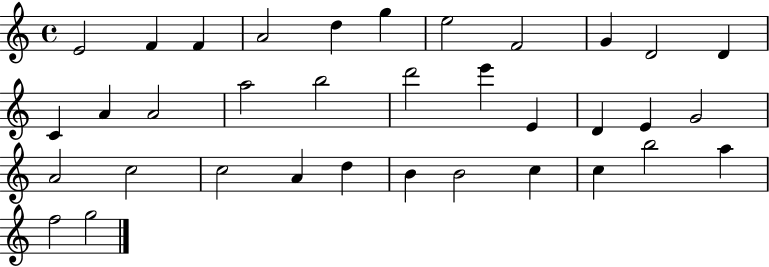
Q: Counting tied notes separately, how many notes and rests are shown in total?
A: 35